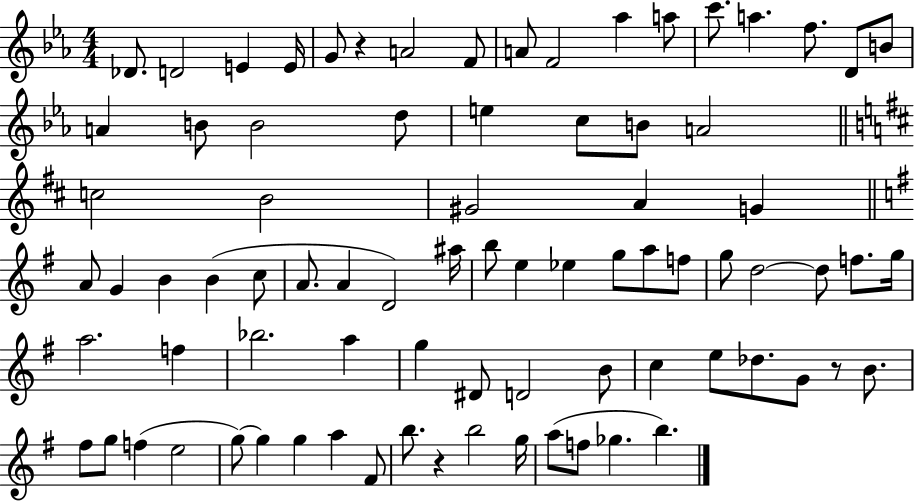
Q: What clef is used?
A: treble